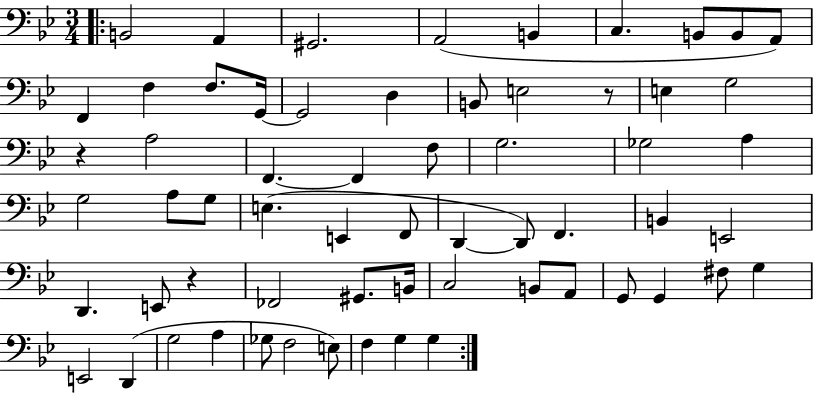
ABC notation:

X:1
T:
M:3/4
L:1/8
K:Bb clef=bass
|: =B,,4 A,,2 | ^G,,6 | (A,,4 =B,,2 | C,3 =B,, =B,, A,,) |
F,,2 F,2 F,3/2 G,,/2- | G,,4 D,2 | =B,, =E,4 z | =E,2 G,4 |
z2 A,4 | F,,3- F,,2 F, | G,6 | _G,4 A,2 |
G,4 A, G, | (=E,3 =E,,2 F,, | D,,2- D,,) F,,3 | =B,,2 =E,,4 |
D,,3 =E,, z2 | _F,,4 ^G,,3/2 =B,,/2 | C,4 =B,, A,, | G,, G,,2 ^F, G,2 |
=E,,4 (D,,2 | G,4 A,2 | _G, F,4 =E,) | F,2 G,2 G,2 :|